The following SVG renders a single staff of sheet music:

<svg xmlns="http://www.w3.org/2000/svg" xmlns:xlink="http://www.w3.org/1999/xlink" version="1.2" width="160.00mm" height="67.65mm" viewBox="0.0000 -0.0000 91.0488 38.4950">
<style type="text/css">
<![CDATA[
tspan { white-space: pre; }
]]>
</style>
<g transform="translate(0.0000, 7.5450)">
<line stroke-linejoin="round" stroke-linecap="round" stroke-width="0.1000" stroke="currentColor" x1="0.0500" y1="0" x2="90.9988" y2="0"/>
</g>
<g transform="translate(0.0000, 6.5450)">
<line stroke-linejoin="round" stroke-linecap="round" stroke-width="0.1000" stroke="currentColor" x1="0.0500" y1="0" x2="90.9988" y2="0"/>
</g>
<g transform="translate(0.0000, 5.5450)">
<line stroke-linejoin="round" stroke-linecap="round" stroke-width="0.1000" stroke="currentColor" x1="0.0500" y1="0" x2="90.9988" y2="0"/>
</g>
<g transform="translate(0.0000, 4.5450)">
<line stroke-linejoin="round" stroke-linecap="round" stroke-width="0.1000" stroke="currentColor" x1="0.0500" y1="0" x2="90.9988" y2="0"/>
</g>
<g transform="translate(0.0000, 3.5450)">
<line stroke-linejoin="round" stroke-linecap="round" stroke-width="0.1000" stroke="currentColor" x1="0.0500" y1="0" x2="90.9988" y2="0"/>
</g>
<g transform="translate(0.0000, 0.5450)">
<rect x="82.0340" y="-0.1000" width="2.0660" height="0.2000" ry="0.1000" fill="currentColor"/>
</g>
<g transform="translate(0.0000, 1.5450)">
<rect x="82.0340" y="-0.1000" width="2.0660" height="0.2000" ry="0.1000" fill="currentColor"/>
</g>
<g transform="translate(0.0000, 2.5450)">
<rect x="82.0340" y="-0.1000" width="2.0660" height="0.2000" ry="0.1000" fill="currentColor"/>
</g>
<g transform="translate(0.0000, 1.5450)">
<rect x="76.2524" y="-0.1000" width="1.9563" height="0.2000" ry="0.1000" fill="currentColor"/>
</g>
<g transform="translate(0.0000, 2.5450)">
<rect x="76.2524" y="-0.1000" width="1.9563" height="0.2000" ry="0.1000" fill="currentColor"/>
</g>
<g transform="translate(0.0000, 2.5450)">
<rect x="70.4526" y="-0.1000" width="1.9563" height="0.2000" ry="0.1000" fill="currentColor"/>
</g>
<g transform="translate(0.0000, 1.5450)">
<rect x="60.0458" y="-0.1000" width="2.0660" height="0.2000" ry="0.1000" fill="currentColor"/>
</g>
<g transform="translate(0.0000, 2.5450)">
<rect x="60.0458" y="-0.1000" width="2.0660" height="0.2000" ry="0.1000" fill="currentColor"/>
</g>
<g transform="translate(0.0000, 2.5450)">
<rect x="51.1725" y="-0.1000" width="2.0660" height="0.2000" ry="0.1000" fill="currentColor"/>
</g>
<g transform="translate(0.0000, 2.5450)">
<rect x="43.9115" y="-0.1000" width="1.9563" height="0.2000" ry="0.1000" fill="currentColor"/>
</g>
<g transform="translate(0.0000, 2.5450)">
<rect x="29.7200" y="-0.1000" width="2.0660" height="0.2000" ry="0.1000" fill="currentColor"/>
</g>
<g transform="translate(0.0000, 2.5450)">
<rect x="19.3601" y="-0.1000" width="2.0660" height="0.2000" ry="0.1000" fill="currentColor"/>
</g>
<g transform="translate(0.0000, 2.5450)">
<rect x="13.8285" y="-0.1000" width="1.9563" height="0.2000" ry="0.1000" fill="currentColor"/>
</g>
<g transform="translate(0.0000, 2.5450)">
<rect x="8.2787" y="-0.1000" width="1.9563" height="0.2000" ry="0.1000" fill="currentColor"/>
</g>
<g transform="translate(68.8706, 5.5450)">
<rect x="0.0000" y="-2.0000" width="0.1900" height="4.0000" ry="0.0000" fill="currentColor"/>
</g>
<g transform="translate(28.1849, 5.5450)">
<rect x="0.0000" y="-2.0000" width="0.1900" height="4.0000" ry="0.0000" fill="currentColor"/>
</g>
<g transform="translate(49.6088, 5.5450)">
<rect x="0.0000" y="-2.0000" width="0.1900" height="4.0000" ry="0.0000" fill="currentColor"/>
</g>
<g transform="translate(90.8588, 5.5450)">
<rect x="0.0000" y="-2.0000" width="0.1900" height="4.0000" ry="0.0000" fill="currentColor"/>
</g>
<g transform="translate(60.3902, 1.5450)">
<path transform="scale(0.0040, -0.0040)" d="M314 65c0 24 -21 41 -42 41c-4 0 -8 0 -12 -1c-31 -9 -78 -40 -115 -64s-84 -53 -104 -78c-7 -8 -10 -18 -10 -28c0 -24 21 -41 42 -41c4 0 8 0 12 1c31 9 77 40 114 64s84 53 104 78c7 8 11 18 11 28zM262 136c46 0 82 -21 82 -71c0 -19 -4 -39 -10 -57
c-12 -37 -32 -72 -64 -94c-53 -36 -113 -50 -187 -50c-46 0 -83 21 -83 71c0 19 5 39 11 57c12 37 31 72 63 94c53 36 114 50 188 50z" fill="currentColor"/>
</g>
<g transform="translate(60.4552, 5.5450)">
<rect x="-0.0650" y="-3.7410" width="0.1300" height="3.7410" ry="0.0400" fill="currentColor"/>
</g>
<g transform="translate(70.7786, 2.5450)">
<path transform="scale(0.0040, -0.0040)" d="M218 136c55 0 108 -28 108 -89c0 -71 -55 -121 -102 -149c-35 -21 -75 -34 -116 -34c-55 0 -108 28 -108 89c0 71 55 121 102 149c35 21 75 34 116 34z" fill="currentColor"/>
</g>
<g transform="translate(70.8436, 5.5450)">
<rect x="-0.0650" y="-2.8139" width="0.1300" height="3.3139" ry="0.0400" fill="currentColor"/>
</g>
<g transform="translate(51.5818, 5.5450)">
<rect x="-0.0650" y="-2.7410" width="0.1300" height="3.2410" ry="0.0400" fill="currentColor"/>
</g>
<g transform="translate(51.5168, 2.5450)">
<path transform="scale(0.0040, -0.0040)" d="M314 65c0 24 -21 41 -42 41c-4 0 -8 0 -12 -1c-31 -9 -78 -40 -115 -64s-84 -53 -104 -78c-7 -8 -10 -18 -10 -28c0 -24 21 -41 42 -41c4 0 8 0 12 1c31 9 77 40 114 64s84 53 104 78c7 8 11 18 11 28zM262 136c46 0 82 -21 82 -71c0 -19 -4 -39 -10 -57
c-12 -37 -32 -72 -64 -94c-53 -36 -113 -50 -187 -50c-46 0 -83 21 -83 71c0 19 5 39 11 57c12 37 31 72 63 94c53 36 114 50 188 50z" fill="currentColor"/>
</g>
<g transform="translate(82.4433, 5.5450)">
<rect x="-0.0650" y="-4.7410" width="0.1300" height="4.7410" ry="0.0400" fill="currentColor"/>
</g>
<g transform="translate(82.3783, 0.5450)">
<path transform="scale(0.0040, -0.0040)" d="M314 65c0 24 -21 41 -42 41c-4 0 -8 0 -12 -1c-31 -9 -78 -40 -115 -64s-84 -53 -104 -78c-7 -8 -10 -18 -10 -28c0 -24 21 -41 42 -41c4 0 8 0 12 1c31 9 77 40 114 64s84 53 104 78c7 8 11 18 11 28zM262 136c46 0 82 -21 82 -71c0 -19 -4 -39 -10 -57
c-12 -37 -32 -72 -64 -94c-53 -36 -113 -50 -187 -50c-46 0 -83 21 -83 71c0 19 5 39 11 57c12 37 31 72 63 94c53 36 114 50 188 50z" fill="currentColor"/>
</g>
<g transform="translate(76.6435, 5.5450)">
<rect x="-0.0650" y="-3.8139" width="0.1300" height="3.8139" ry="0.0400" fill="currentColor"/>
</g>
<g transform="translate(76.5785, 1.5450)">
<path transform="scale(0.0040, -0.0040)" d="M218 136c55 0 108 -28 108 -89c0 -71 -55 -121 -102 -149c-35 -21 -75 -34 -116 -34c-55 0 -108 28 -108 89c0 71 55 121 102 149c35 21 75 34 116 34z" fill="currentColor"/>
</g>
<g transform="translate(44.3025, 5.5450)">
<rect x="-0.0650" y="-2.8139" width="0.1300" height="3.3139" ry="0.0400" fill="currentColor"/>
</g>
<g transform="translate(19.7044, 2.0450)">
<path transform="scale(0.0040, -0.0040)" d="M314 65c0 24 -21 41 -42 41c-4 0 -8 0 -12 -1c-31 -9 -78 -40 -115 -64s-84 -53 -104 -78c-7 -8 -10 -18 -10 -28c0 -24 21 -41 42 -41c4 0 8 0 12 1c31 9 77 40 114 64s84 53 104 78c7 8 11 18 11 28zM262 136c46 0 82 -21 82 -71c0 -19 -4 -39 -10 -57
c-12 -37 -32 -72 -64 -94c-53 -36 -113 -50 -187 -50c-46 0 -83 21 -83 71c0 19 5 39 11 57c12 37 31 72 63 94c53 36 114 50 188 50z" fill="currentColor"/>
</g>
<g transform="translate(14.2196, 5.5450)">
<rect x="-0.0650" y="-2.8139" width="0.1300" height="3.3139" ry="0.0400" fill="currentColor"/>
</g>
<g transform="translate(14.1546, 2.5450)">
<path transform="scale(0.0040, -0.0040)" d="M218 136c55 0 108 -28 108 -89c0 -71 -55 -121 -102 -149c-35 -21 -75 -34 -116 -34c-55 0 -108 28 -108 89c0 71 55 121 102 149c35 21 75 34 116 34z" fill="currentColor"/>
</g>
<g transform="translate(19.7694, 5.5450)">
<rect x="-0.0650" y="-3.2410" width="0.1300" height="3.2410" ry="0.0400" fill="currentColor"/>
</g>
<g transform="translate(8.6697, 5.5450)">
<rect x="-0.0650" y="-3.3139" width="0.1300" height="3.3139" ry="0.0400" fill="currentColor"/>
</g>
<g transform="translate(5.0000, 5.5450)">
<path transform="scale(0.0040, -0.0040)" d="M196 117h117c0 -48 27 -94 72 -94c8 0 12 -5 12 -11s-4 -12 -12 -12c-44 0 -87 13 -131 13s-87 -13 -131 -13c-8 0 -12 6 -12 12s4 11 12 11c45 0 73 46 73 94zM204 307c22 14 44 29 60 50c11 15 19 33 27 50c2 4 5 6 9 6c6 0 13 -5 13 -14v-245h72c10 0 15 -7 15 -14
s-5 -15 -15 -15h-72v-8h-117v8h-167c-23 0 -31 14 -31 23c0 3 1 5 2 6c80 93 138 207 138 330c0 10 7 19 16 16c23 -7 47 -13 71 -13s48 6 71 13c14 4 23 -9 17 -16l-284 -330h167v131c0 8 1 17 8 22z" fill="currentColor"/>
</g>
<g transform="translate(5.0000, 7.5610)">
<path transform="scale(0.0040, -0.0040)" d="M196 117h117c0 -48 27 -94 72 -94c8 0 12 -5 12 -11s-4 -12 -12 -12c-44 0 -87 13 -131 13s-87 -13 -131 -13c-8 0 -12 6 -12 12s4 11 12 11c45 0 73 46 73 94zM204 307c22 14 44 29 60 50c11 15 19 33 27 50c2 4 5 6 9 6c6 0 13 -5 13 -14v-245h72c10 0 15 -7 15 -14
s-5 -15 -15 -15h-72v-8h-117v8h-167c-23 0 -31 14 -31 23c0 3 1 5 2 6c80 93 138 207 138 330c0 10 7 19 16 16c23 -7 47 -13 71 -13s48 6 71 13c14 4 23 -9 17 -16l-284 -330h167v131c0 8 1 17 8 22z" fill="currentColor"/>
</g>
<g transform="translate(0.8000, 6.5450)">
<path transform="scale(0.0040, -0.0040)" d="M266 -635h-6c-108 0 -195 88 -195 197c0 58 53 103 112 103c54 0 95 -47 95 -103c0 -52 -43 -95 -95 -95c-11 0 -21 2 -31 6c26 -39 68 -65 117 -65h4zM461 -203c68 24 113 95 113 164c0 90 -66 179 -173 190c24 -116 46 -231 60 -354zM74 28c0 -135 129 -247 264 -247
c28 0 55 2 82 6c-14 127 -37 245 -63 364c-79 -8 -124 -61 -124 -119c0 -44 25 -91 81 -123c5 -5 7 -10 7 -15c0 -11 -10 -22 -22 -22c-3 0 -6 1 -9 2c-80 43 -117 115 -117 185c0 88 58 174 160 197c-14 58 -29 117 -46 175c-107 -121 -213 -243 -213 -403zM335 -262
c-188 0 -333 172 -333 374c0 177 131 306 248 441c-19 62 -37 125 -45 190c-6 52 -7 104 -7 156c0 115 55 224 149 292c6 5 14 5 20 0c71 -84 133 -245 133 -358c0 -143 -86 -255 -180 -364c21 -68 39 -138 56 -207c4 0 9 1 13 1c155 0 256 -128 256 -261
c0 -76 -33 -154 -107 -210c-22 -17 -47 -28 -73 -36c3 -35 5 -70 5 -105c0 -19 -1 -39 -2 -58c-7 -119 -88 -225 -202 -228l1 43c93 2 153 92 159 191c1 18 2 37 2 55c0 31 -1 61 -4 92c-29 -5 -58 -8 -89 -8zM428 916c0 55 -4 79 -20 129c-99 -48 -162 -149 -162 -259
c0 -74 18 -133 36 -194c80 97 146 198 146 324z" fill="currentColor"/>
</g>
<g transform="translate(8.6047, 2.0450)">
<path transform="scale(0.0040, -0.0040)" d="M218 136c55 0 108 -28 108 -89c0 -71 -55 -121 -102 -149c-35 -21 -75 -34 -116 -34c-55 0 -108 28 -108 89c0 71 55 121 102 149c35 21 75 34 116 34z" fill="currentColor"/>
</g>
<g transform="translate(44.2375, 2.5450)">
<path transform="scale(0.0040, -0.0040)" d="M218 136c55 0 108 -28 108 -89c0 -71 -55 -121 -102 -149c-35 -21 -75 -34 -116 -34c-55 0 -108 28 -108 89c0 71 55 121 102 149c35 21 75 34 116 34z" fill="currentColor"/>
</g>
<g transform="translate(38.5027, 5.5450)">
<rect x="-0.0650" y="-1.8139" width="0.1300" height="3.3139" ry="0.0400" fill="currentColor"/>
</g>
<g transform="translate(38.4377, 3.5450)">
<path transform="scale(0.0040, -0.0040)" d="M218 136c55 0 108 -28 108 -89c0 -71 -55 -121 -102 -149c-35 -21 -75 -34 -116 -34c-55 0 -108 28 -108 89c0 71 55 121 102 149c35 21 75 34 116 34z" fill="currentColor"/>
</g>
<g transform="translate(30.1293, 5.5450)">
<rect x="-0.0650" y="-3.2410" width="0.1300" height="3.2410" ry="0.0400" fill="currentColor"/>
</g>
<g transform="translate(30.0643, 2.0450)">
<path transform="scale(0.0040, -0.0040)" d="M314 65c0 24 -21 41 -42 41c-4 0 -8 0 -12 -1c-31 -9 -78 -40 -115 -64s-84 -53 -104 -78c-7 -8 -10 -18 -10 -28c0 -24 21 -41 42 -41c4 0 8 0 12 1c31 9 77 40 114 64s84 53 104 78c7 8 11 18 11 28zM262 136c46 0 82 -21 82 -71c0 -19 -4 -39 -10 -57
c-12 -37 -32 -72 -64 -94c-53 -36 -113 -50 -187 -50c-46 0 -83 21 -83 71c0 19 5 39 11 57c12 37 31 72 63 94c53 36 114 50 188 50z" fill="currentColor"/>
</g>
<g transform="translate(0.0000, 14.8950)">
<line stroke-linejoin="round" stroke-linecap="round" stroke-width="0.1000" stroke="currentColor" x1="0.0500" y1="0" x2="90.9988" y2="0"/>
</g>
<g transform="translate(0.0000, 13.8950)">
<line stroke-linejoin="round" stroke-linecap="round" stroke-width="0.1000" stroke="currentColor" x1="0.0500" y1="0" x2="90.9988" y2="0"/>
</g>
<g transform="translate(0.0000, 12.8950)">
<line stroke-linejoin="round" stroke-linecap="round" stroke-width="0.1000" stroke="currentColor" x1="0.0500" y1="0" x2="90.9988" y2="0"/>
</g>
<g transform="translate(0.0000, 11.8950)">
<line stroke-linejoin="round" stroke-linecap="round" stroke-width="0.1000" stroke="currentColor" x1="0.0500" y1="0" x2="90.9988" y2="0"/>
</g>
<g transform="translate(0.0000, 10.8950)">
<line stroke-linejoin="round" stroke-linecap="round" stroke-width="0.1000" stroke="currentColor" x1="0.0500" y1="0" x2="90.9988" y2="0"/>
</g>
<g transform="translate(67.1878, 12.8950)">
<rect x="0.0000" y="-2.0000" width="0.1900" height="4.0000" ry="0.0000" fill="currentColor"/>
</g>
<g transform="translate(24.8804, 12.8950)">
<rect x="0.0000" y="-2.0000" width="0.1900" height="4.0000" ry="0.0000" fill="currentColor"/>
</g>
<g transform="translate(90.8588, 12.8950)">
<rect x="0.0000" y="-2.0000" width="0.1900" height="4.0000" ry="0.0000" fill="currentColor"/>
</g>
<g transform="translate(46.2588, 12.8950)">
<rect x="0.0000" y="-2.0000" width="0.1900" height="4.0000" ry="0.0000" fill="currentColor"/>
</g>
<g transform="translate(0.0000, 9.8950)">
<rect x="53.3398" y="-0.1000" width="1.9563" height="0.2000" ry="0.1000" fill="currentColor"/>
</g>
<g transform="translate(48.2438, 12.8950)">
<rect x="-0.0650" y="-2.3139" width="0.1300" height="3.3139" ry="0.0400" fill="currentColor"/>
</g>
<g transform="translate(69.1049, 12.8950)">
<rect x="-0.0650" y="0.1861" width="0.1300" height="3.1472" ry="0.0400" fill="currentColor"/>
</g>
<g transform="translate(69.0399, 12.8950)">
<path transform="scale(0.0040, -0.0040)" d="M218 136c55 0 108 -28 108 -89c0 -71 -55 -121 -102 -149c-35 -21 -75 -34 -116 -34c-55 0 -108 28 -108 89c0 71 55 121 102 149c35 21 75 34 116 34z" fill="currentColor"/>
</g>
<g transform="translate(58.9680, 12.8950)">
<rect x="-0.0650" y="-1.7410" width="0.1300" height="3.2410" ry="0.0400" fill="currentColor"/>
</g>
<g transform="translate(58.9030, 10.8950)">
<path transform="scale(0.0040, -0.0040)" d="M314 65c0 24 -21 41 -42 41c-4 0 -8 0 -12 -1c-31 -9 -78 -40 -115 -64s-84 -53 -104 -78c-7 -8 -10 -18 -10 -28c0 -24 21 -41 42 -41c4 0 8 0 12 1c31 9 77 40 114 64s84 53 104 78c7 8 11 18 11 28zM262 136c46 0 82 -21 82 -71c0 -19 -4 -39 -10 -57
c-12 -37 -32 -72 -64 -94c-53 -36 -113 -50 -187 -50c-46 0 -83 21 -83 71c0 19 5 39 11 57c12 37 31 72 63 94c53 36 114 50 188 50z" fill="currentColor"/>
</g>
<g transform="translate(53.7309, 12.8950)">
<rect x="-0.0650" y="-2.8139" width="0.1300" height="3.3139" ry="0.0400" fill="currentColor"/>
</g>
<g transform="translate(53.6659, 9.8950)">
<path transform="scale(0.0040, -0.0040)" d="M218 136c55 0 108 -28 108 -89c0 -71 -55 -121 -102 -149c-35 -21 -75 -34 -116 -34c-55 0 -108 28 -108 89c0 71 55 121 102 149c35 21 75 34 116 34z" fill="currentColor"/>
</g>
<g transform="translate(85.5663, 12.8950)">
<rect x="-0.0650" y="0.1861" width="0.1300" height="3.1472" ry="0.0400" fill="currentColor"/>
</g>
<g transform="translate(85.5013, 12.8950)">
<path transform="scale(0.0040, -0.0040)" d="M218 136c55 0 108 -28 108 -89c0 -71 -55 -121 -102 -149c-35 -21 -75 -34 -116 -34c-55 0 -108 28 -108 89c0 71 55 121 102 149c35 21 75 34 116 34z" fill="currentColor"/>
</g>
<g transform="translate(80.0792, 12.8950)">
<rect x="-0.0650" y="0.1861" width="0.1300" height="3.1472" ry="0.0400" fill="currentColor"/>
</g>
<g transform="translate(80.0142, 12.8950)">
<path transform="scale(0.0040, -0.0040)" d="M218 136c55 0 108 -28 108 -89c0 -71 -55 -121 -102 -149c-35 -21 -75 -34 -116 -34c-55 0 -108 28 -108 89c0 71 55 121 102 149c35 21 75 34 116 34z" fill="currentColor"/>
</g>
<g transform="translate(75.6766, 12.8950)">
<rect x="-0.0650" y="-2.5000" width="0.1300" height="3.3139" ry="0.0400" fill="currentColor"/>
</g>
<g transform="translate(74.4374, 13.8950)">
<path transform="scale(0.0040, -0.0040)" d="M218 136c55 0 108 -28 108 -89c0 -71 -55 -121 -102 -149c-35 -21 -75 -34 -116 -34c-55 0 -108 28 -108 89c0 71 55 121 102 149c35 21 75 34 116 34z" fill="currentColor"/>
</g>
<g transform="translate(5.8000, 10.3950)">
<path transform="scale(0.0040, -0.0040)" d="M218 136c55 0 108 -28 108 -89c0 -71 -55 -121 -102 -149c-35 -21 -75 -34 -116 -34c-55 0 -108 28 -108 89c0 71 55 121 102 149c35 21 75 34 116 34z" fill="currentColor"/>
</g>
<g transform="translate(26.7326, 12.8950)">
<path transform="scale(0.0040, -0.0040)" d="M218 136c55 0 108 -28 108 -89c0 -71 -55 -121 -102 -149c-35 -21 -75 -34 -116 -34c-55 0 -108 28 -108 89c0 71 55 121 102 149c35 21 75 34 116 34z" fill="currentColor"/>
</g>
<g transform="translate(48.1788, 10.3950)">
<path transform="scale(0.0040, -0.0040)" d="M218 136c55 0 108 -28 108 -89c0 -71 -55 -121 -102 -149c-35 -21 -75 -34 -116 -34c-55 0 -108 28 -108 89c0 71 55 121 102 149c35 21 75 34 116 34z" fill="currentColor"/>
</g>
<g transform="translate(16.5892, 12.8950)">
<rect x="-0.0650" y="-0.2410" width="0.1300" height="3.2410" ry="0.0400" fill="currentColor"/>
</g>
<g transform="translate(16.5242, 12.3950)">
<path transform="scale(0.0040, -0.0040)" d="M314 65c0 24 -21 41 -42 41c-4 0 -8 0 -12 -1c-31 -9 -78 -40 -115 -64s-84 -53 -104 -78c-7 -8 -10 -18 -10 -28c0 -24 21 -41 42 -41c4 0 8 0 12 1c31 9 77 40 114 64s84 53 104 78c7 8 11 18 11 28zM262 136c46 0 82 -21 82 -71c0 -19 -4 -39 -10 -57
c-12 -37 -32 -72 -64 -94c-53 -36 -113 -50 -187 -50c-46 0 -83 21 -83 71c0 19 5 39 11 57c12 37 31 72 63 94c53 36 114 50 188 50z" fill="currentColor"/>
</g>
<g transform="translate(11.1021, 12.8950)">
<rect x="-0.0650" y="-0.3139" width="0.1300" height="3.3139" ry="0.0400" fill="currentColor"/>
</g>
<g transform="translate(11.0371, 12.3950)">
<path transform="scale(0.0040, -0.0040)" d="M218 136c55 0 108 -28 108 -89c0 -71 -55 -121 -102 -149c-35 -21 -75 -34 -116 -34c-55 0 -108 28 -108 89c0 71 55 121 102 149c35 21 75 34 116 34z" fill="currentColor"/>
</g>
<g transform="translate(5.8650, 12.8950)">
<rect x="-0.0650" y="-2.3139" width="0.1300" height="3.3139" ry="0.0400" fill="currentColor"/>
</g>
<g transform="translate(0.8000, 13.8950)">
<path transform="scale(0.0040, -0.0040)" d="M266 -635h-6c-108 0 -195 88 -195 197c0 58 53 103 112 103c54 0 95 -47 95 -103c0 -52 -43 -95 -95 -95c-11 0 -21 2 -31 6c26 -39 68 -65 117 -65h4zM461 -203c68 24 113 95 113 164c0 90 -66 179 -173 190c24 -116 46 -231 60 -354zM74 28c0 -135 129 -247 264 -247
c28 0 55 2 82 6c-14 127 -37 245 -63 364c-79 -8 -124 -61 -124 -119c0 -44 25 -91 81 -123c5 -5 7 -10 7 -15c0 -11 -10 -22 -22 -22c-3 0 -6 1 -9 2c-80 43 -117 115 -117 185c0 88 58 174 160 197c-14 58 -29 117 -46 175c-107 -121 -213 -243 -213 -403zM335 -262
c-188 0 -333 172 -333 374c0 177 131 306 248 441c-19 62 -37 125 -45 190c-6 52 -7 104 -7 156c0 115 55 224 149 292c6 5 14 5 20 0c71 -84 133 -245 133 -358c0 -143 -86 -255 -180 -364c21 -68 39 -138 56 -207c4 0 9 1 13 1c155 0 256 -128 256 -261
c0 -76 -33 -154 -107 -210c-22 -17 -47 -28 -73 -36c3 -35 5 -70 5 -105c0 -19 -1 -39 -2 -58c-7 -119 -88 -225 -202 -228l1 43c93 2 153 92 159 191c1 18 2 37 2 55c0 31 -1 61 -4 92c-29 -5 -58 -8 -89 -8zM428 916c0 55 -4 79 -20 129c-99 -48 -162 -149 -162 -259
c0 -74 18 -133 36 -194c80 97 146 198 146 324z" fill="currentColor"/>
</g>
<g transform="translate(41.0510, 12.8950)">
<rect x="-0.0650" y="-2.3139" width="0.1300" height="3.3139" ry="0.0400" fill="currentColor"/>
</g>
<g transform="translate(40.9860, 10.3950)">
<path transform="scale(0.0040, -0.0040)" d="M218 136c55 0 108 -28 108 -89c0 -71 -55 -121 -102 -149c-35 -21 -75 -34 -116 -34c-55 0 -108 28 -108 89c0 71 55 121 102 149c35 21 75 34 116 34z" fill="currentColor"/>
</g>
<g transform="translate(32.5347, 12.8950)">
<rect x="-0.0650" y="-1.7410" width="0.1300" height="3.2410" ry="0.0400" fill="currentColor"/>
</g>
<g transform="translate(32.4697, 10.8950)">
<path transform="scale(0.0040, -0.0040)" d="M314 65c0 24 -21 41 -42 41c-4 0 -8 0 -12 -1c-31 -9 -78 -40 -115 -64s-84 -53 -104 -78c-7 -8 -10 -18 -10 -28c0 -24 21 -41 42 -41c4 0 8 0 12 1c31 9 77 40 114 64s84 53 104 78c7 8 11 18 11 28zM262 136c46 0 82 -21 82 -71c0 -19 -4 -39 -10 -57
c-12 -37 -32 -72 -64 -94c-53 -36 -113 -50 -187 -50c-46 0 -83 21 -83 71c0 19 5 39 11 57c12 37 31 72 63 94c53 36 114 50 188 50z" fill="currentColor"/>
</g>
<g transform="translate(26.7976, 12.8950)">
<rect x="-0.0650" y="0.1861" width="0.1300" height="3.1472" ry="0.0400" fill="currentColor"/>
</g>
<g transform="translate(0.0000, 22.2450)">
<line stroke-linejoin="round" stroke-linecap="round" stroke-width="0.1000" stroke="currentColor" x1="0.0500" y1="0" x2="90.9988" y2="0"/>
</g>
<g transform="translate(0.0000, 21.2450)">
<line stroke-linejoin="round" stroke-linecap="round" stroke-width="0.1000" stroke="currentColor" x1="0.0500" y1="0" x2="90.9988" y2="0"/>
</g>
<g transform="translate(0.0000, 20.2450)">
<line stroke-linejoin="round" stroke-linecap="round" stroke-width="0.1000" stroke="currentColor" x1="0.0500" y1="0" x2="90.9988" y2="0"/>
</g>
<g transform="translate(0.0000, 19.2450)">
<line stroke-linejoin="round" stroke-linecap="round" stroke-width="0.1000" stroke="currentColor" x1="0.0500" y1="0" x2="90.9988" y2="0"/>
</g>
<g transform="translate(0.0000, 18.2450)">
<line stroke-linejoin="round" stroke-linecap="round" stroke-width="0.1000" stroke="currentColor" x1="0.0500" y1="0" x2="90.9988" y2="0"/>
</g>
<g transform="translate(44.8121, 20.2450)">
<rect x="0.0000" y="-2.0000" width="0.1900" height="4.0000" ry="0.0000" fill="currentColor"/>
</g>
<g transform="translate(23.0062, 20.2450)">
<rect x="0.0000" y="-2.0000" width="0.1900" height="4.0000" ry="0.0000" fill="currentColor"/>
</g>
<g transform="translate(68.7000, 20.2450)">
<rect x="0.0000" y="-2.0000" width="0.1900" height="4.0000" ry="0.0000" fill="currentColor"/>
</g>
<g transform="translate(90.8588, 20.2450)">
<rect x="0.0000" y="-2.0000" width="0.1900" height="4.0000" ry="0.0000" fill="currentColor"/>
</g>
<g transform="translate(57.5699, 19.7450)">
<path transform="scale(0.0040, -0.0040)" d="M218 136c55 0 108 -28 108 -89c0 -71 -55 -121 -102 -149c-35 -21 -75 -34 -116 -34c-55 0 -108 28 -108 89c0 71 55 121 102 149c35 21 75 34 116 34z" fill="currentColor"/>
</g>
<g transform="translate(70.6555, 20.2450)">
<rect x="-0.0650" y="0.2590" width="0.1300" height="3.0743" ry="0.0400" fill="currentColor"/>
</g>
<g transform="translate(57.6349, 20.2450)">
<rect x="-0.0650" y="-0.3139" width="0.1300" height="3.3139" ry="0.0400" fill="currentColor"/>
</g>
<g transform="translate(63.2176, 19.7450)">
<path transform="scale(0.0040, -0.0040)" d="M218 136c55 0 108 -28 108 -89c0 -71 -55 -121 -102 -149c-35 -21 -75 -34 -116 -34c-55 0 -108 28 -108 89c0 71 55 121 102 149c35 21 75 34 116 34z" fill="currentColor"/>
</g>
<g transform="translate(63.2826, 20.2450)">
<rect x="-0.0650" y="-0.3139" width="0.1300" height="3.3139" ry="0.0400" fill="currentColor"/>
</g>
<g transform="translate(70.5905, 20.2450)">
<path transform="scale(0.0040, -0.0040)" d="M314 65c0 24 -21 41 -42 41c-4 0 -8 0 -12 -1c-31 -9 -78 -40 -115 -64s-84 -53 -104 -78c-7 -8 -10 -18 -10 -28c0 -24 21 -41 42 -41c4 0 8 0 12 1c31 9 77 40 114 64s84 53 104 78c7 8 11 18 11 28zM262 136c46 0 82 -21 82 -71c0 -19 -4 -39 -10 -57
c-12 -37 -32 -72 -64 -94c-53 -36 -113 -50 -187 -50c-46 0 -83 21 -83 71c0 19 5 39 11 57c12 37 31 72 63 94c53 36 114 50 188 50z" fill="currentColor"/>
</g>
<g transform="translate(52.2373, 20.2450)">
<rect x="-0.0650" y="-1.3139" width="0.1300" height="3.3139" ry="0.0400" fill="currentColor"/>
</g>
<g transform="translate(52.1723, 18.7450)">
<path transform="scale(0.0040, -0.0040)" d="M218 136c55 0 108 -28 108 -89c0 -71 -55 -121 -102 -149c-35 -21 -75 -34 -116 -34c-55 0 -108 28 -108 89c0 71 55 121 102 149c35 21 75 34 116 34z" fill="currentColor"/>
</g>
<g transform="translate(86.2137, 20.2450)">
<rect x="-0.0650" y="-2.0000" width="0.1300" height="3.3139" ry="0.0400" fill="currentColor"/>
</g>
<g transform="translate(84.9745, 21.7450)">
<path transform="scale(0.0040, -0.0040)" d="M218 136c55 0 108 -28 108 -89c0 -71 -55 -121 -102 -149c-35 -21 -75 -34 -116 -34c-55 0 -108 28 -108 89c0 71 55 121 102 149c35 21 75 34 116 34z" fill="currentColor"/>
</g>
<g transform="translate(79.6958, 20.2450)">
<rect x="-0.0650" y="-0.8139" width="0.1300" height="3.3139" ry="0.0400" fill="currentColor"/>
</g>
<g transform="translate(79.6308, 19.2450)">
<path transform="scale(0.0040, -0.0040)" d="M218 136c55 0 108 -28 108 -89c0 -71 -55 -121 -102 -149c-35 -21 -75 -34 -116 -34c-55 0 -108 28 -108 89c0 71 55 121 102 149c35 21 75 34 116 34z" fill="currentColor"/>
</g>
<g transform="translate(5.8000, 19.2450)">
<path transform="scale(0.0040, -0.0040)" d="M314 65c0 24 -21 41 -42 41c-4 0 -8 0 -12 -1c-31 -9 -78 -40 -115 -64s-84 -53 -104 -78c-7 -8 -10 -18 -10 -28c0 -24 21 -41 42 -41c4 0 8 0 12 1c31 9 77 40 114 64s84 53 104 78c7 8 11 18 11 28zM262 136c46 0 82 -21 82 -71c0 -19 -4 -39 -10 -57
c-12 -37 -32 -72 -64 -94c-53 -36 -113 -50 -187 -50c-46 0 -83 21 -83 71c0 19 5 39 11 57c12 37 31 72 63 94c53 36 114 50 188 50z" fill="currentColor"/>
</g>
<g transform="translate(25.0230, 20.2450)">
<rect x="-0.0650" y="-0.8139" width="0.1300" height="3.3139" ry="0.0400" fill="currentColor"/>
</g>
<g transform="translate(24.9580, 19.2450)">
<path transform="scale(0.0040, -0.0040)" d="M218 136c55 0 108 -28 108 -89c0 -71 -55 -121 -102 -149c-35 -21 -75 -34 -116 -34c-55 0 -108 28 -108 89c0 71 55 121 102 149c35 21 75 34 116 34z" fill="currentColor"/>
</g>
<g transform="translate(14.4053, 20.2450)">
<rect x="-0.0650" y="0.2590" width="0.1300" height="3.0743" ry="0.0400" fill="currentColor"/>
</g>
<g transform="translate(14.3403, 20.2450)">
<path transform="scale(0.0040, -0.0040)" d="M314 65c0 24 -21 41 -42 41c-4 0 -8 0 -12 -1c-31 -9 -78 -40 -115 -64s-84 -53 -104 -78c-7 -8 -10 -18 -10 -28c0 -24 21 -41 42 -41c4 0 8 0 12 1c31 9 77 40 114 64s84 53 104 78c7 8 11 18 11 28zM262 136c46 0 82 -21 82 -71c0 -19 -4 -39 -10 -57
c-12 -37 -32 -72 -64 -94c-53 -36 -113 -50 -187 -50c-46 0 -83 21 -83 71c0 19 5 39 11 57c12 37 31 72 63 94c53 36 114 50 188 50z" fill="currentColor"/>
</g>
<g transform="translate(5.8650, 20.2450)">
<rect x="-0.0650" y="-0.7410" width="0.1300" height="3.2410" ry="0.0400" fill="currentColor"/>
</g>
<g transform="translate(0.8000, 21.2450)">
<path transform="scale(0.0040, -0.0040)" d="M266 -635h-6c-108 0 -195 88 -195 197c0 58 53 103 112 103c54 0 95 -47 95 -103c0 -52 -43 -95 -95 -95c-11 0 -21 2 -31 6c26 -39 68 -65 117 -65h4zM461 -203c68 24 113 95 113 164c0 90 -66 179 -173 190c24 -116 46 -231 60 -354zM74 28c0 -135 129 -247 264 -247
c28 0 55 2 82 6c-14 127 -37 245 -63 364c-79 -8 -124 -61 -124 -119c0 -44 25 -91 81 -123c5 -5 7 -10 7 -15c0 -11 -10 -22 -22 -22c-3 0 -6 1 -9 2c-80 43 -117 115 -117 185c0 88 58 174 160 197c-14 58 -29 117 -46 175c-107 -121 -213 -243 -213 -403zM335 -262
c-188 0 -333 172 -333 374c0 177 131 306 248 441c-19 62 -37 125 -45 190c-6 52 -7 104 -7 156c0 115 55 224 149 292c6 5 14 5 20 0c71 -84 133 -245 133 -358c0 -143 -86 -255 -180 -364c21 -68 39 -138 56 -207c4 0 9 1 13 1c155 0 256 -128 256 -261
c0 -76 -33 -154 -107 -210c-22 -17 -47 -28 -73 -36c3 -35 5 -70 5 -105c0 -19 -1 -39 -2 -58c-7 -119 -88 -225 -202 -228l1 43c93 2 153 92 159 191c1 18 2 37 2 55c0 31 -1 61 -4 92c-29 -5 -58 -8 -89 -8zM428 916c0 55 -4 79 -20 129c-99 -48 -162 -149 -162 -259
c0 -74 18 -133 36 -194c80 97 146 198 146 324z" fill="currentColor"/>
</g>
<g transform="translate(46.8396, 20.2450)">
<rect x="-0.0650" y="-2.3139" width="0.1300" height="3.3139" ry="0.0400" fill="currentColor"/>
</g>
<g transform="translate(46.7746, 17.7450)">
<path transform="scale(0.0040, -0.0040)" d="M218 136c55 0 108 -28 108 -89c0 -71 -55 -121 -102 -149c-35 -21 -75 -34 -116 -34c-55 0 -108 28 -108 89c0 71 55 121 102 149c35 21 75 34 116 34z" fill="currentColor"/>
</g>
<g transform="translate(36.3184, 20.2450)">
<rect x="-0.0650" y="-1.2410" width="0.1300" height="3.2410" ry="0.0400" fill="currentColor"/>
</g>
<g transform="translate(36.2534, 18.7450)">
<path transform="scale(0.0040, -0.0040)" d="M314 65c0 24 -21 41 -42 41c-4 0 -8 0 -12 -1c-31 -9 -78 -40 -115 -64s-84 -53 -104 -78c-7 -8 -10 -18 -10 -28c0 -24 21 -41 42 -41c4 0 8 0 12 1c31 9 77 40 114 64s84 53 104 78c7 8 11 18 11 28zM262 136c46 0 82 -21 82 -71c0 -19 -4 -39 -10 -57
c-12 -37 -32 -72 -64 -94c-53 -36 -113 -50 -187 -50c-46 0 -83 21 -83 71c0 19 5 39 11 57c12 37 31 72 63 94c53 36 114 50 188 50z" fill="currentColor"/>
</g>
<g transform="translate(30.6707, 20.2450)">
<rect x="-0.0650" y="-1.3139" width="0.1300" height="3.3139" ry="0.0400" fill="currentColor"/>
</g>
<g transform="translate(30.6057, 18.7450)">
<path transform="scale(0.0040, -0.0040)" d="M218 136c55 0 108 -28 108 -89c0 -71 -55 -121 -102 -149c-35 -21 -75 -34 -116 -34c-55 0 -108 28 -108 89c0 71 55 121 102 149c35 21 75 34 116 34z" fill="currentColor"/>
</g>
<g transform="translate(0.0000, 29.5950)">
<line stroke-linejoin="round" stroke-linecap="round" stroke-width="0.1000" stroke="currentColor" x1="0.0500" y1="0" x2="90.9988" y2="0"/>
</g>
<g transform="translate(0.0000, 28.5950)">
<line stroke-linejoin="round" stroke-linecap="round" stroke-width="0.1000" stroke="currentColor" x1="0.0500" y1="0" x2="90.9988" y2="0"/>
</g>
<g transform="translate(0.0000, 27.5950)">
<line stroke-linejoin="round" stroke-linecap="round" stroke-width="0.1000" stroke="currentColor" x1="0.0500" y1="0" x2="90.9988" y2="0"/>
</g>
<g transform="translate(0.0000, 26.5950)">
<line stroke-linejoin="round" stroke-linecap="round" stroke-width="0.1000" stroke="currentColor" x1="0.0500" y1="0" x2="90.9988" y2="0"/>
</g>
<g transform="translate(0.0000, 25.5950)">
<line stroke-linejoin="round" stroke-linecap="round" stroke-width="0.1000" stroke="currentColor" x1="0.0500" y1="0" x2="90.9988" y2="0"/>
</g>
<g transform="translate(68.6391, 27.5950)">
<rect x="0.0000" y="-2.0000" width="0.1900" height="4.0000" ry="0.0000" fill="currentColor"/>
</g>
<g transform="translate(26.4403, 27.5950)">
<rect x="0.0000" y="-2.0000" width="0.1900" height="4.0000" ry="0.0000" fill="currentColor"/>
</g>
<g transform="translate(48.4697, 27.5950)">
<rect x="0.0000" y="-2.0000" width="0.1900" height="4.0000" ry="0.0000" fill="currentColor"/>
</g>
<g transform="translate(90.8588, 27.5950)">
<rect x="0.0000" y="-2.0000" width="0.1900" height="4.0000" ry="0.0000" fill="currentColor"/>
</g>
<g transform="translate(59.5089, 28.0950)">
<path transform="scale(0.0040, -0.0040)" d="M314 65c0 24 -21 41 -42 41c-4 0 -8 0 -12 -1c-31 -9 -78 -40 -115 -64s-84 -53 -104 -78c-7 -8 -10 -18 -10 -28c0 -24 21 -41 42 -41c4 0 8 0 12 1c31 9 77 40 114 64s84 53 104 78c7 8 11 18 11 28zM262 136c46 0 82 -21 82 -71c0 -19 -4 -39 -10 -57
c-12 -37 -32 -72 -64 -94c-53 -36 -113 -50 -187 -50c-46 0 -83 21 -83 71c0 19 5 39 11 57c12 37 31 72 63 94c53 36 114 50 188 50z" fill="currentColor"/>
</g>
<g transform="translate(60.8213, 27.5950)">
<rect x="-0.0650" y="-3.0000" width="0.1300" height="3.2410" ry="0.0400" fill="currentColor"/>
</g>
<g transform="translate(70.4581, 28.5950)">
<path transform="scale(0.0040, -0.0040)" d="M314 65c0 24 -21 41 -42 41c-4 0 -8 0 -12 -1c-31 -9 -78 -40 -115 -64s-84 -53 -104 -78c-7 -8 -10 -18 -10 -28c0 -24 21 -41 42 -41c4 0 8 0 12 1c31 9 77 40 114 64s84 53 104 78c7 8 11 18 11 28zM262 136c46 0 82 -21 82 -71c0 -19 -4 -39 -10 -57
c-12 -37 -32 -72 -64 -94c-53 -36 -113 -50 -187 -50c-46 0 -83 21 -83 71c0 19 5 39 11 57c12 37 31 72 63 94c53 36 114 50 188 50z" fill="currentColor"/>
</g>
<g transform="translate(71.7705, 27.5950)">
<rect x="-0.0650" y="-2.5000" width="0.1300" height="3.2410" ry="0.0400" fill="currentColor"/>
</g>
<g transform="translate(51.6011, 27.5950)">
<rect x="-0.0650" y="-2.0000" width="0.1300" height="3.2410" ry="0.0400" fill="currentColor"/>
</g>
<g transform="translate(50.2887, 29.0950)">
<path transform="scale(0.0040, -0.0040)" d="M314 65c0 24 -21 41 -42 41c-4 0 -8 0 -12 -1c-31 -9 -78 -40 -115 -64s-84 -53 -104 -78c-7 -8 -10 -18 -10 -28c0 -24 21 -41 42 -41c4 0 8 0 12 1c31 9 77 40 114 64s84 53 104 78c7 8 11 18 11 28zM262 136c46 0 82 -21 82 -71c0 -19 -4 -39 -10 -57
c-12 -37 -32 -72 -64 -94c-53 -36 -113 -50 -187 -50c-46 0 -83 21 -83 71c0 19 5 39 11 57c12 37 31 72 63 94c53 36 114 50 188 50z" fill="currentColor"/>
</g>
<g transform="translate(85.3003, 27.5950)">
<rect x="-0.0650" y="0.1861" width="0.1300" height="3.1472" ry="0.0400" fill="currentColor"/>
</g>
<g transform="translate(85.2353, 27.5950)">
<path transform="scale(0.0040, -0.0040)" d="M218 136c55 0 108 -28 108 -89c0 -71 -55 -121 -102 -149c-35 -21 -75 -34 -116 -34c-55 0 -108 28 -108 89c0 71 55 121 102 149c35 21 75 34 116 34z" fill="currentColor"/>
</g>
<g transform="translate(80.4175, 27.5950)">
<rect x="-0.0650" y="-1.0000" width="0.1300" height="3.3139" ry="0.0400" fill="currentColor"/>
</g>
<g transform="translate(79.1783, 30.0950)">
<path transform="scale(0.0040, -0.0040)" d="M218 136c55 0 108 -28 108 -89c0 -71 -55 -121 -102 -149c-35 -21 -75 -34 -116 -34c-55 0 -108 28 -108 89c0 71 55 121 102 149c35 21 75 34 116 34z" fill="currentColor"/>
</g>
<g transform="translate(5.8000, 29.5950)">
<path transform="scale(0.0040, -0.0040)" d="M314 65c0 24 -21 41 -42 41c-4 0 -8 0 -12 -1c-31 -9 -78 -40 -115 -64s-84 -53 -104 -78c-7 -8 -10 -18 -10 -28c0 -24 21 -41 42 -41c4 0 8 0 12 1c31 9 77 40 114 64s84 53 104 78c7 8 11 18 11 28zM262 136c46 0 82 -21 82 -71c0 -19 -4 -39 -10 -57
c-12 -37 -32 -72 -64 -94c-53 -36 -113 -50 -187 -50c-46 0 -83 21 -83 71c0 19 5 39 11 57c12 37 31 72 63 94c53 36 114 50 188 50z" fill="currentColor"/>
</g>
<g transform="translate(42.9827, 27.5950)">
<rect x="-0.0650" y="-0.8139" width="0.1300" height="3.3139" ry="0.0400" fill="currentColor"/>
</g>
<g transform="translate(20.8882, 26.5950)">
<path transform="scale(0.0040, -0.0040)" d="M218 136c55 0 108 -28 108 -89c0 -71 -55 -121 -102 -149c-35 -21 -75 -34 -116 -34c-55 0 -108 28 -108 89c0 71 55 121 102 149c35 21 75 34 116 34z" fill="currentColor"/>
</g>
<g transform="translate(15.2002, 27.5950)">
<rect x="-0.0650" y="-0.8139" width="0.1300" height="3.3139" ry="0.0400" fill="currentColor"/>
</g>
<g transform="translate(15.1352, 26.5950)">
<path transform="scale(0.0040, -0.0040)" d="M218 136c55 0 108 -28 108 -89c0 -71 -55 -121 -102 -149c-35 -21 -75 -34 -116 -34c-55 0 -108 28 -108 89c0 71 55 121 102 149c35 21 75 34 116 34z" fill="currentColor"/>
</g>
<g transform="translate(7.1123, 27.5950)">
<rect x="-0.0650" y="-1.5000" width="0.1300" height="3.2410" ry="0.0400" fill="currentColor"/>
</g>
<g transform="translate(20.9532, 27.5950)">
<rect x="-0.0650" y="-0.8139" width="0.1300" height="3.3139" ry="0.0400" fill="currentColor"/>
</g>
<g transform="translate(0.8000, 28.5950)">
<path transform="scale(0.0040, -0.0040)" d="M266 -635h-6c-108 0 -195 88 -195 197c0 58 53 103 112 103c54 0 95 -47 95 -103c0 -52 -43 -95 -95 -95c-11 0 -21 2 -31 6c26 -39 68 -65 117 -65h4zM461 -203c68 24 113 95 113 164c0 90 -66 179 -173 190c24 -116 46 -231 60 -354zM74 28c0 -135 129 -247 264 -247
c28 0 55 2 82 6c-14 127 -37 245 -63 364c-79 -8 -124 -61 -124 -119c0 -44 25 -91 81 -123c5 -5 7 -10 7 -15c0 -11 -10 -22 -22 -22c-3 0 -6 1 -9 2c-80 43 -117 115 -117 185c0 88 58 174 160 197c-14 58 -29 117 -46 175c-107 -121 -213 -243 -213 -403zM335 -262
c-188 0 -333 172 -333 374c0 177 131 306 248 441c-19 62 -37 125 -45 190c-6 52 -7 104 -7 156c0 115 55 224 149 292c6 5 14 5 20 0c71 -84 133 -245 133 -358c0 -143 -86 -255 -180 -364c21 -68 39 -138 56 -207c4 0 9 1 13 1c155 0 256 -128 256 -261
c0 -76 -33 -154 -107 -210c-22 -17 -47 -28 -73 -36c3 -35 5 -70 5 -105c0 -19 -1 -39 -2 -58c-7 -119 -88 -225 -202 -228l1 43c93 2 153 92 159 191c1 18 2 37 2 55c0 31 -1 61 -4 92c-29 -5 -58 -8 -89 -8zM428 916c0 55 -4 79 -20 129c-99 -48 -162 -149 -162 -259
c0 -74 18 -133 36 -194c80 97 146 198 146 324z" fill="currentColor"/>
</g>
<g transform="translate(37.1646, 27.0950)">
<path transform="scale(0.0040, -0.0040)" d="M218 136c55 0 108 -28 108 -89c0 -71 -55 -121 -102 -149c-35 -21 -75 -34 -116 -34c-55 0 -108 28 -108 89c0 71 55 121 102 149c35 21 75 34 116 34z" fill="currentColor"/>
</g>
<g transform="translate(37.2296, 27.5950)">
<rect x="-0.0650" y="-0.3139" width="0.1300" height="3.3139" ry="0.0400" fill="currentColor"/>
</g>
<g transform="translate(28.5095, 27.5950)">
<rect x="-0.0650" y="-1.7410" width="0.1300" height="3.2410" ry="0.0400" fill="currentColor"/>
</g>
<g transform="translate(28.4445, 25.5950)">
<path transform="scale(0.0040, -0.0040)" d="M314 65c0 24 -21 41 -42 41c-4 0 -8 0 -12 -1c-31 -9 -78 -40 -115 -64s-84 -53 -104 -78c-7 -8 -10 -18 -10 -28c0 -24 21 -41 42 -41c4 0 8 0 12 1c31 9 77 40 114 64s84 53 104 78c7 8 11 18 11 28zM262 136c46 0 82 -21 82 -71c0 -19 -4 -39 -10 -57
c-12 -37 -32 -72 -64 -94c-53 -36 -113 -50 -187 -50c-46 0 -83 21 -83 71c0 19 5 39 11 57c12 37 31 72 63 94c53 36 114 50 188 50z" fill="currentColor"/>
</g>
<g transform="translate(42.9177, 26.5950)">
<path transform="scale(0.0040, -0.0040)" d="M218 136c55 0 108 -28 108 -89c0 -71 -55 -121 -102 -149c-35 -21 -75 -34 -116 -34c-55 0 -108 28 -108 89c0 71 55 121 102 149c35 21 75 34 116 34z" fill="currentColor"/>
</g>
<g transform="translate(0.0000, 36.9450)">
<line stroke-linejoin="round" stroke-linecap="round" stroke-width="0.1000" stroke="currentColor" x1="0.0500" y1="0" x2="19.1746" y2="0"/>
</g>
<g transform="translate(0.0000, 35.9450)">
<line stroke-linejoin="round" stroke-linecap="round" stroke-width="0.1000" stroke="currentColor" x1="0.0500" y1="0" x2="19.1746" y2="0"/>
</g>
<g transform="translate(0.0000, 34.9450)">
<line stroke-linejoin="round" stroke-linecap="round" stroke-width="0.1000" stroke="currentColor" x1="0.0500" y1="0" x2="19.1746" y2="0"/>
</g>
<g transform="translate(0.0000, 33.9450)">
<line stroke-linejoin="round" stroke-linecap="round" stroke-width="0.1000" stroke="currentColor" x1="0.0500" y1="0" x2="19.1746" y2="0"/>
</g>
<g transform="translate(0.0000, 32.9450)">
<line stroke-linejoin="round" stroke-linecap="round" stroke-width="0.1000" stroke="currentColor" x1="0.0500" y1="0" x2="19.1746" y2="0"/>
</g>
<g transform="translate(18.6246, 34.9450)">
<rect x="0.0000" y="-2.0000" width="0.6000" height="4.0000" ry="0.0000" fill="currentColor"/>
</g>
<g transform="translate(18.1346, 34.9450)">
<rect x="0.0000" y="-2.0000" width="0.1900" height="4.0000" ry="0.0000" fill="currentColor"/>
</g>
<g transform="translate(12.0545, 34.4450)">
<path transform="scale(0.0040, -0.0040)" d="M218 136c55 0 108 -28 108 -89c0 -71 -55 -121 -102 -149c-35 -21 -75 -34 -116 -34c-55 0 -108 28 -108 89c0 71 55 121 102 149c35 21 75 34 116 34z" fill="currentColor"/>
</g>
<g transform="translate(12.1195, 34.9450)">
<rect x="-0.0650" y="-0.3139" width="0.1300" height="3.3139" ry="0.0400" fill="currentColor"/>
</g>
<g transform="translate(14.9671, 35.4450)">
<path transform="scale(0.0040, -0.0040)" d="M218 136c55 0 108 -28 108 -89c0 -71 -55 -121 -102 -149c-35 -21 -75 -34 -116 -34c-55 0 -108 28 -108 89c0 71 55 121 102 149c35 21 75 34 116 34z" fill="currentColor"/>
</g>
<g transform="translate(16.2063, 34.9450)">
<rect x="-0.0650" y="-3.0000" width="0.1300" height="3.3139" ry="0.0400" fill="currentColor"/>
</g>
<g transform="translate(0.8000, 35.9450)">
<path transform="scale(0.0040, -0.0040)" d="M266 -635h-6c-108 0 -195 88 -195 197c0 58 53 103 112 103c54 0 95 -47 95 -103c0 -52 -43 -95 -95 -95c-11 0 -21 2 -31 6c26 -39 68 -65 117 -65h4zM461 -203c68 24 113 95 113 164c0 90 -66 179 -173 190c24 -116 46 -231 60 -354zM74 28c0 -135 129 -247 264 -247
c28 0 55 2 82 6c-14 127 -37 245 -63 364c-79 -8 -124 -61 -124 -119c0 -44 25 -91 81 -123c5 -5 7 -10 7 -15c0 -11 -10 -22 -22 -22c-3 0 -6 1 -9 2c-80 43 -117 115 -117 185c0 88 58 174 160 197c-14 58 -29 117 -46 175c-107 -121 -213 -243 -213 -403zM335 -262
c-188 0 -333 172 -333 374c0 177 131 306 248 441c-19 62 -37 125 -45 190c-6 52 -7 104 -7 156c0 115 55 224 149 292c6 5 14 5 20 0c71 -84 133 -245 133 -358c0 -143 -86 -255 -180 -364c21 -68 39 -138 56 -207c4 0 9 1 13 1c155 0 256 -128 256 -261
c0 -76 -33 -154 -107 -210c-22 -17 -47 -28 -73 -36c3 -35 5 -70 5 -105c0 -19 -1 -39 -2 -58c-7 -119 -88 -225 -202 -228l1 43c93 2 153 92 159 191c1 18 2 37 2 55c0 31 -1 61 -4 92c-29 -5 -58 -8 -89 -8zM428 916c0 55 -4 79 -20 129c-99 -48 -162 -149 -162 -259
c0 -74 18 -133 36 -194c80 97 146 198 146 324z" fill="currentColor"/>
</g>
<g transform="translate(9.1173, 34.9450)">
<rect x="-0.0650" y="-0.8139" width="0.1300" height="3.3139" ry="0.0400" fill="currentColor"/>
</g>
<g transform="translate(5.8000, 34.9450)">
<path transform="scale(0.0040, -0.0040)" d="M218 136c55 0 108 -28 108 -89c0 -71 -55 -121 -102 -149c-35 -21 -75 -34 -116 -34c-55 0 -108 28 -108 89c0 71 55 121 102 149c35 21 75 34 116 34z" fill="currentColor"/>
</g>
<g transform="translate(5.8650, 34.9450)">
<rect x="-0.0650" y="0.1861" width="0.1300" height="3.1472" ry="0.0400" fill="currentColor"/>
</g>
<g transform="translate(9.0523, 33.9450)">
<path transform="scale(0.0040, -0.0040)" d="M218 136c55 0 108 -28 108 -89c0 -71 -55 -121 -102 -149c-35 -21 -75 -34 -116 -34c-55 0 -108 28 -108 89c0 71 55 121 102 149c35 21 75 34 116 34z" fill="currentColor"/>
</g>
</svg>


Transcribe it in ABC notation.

X:1
T:
M:4/4
L:1/8
K:C
b2 a2 b4 | b4 f2 a2 | a4 c'4 | a2 c'2 e'4 |
g2 c2 c4 | B2 f4 g2 | g2 a2 f4 | B2 G2 B2 B2 |
d4 B4 | d2 e2 e4 | g2 e2 c2 c2 | B4 d2 F2 |
E4 d2 d2 | f4 c2 d2 | F4 A4 | G4 D2 B2 |
B2 d2 c2 A2 |]